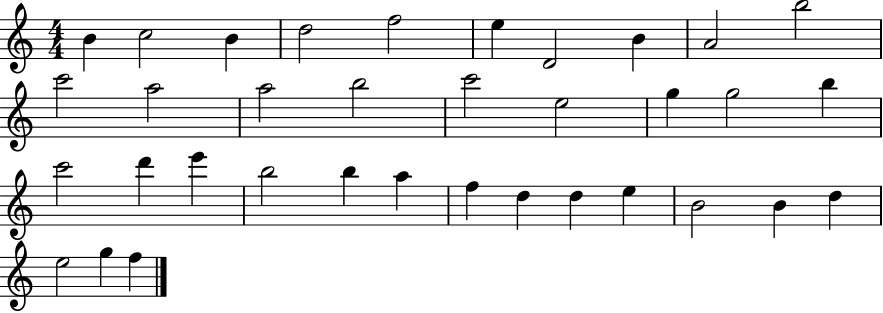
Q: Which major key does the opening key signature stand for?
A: C major